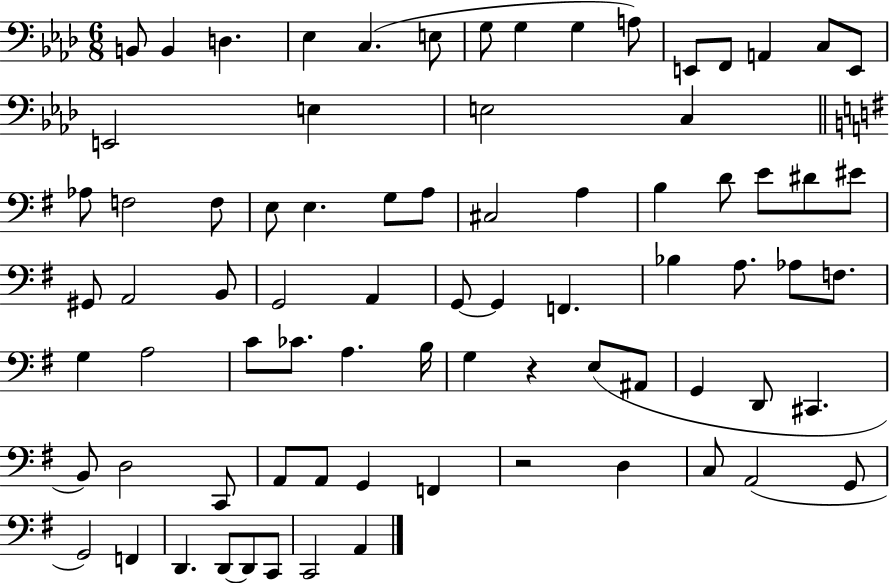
{
  \clef bass
  \numericTimeSignature
  \time 6/8
  \key aes \major
  b,8 b,4 d4. | ees4 c4.( e8 | g8 g4 g4 a8) | e,8 f,8 a,4 c8 e,8 | \break e,2 e4 | e2 c4 | \bar "||" \break \key g \major aes8 f2 f8 | e8 e4. g8 a8 | cis2 a4 | b4 d'8 e'8 dis'8 eis'8 | \break gis,8 a,2 b,8 | g,2 a,4 | g,8~ g,4 f,4. | bes4 a8. aes8 f8. | \break g4 a2 | c'8 ces'8. a4. b16 | g4 r4 e8( ais,8 | g,4 d,8 cis,4. | \break b,8) d2 c,8 | a,8 a,8 g,4 f,4 | r2 d4 | c8 a,2( g,8 | \break g,2) f,4 | d,4. d,8~ d,8 c,8 | c,2 a,4 | \bar "|."
}